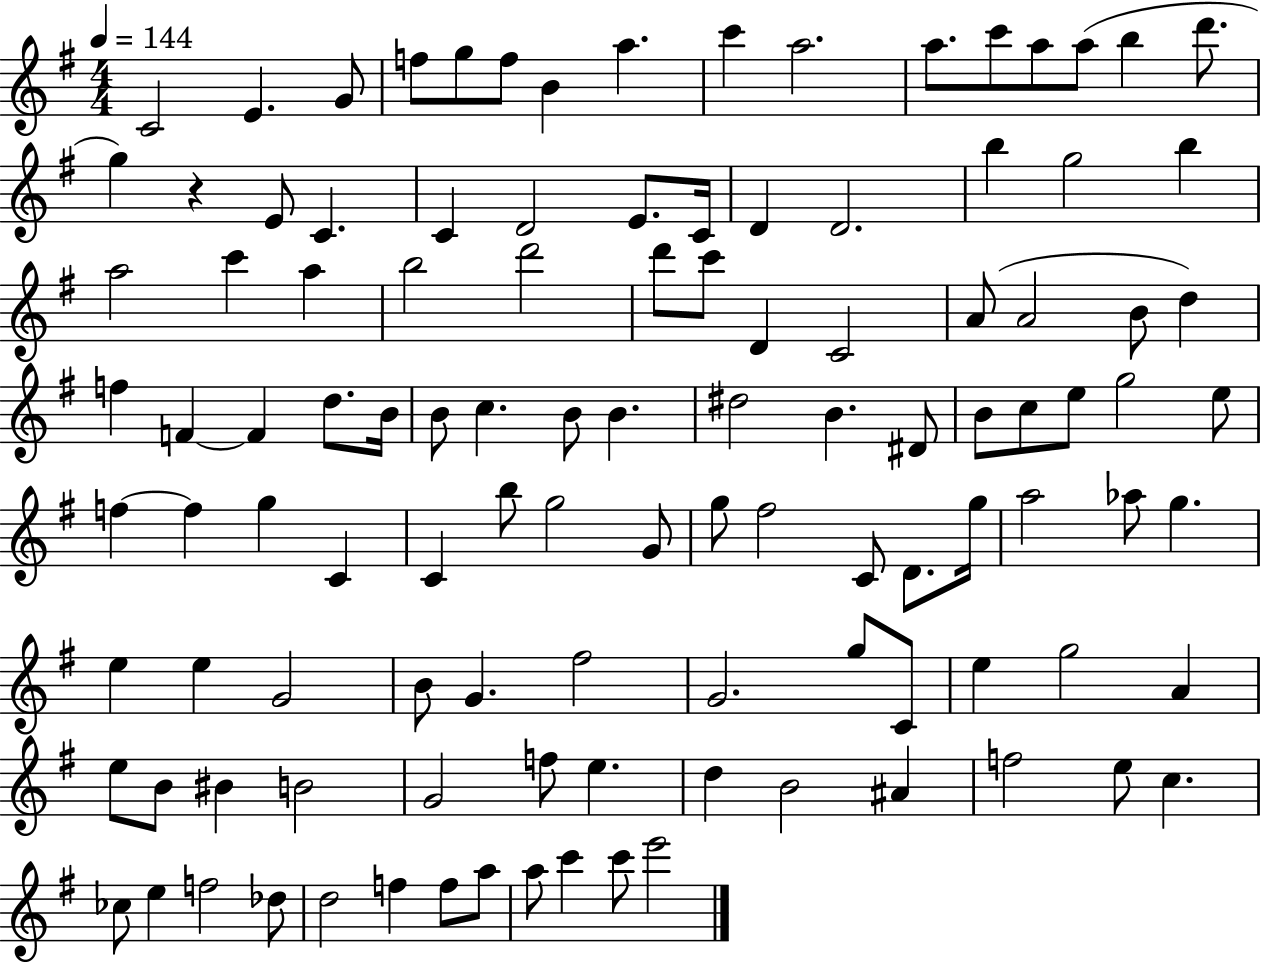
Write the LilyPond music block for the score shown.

{
  \clef treble
  \numericTimeSignature
  \time 4/4
  \key g \major
  \tempo 4 = 144
  c'2 e'4. g'8 | f''8 g''8 f''8 b'4 a''4. | c'''4 a''2. | a''8. c'''8 a''8 a''8( b''4 d'''8. | \break g''4) r4 e'8 c'4. | c'4 d'2 e'8. c'16 | d'4 d'2. | b''4 g''2 b''4 | \break a''2 c'''4 a''4 | b''2 d'''2 | d'''8 c'''8 d'4 c'2 | a'8( a'2 b'8 d''4) | \break f''4 f'4~ f'4 d''8. b'16 | b'8 c''4. b'8 b'4. | dis''2 b'4. dis'8 | b'8 c''8 e''8 g''2 e''8 | \break f''4~ f''4 g''4 c'4 | c'4 b''8 g''2 g'8 | g''8 fis''2 c'8 d'8. g''16 | a''2 aes''8 g''4. | \break e''4 e''4 g'2 | b'8 g'4. fis''2 | g'2. g''8 c'8 | e''4 g''2 a'4 | \break e''8 b'8 bis'4 b'2 | g'2 f''8 e''4. | d''4 b'2 ais'4 | f''2 e''8 c''4. | \break ces''8 e''4 f''2 des''8 | d''2 f''4 f''8 a''8 | a''8 c'''4 c'''8 e'''2 | \bar "|."
}